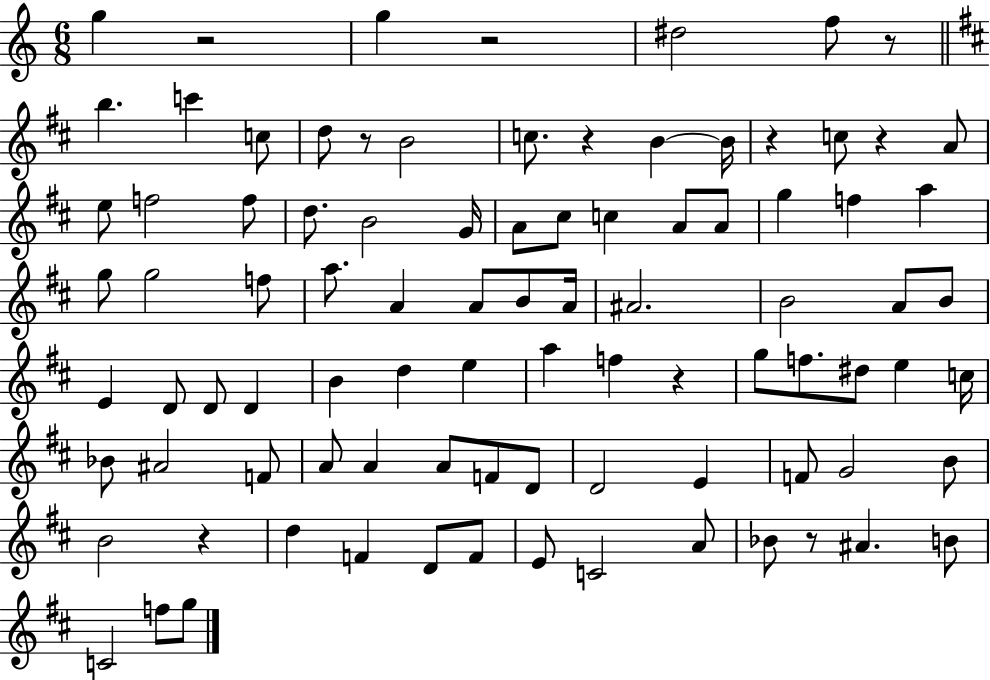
{
  \clef treble
  \numericTimeSignature
  \time 6/8
  \key c \major
  g''4 r2 | g''4 r2 | dis''2 f''8 r8 | \bar "||" \break \key b \minor b''4. c'''4 c''8 | d''8 r8 b'2 | c''8. r4 b'4~ b'16 | r4 c''8 r4 a'8 | \break e''8 f''2 f''8 | d''8. b'2 g'16 | a'8 cis''8 c''4 a'8 a'8 | g''4 f''4 a''4 | \break g''8 g''2 f''8 | a''8. a'4 a'8 b'8 a'16 | ais'2. | b'2 a'8 b'8 | \break e'4 d'8 d'8 d'4 | b'4 d''4 e''4 | a''4 f''4 r4 | g''8 f''8. dis''8 e''4 c''16 | \break bes'8 ais'2 f'8 | a'8 a'4 a'8 f'8 d'8 | d'2 e'4 | f'8 g'2 b'8 | \break b'2 r4 | d''4 f'4 d'8 f'8 | e'8 c'2 a'8 | bes'8 r8 ais'4. b'8 | \break c'2 f''8 g''8 | \bar "|."
}